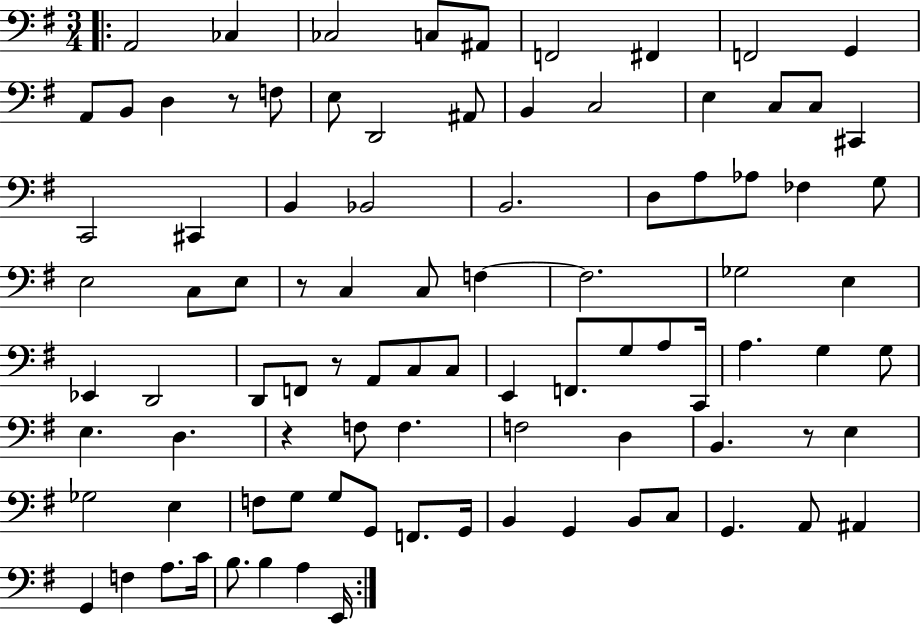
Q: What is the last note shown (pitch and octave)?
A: E2